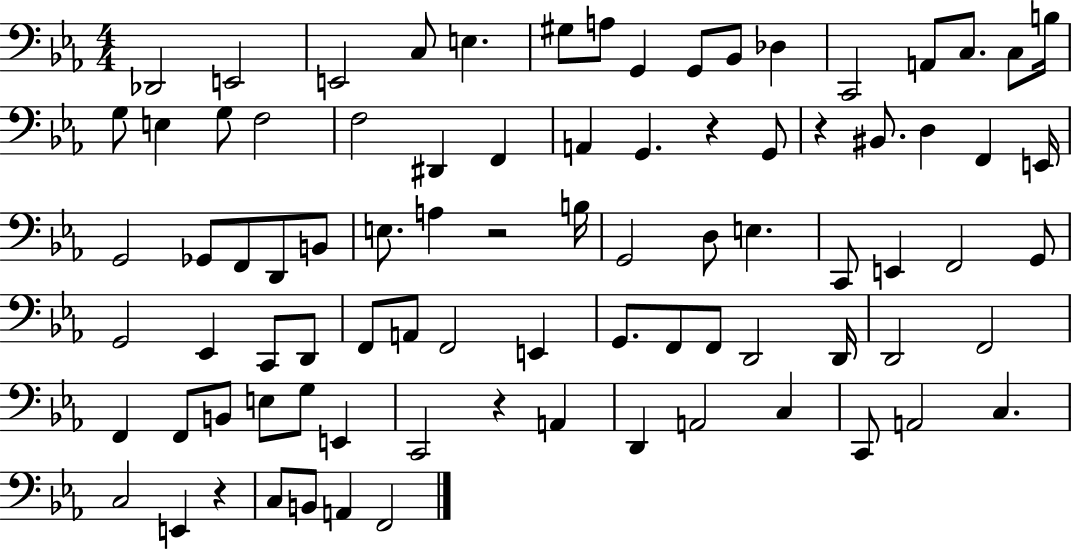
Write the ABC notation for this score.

X:1
T:
M:4/4
L:1/8
K:Eb clef=bass
_D,,4 =E,,4 | =E,,4 C, =E,3 | ^G, =A, =G,,2 =G,, B,, _D,2 | C,,4 =A,, C,3/2 C, =B,/2 |
G, =E,2 G, F,4 | F,4 ^D,,2 F,,2 | =A,,2 G,,3 z2 G,, | z2 ^B,,3/2 D,2 F,,2 =E,,/2 |
G,,4 _G,, F,, D,, =B,, | =E,3/2 =A,2 z4 =B,/2 | G,,4 D, =E,3 | C,, =E,,2 F,,4 G,, |
G,,4 E,,2 C,, D,, | F,, =A,, F,,4 =E,,2 | G,,3/2 F,, F,, D,,4 D,,/2 | D,,4 F,,4 |
F,,2 F,, =B,, =E, G, =E,,2 | C,,4 z2 =A,,2 | D,,2 =A,,4 C,2 | C,, =A,,4 C,3 |
C,4 =E,,2 z2 | C, =B,, =A,,2 F,,4 |]